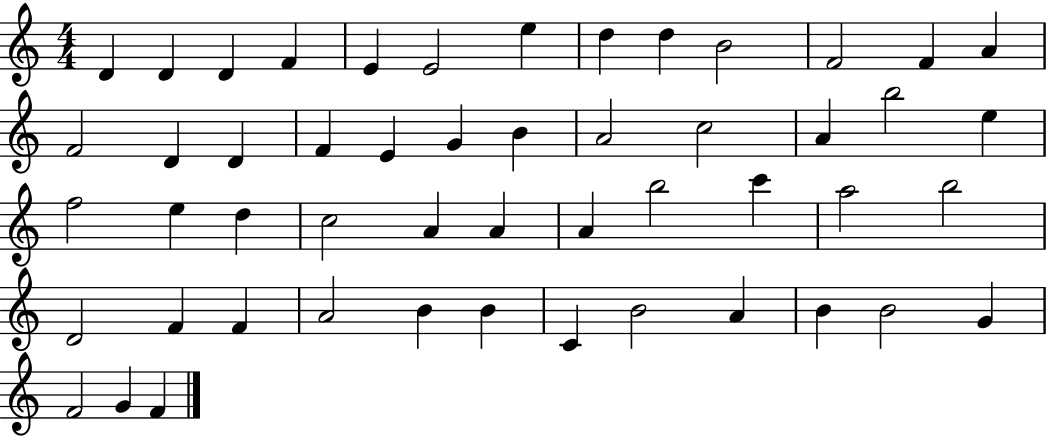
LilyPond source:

{
  \clef treble
  \numericTimeSignature
  \time 4/4
  \key c \major
  d'4 d'4 d'4 f'4 | e'4 e'2 e''4 | d''4 d''4 b'2 | f'2 f'4 a'4 | \break f'2 d'4 d'4 | f'4 e'4 g'4 b'4 | a'2 c''2 | a'4 b''2 e''4 | \break f''2 e''4 d''4 | c''2 a'4 a'4 | a'4 b''2 c'''4 | a''2 b''2 | \break d'2 f'4 f'4 | a'2 b'4 b'4 | c'4 b'2 a'4 | b'4 b'2 g'4 | \break f'2 g'4 f'4 | \bar "|."
}